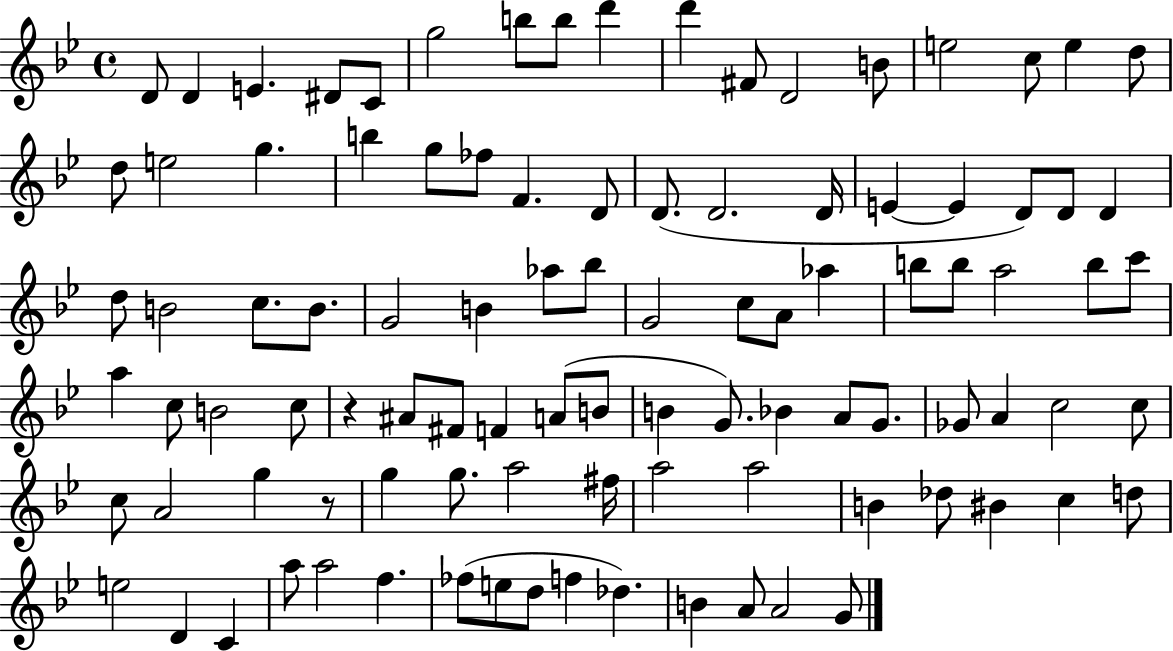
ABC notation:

X:1
T:
M:C
L:1/8
K:Bb
D D2 =E3 ^D C | g4 =b =b d'2 | d'2 ^F D4 =B | =e4 c =e2 d |
d =e4 g3 | =b2 g _f =F3 D | (D3/2 D6 D/2 | =E2- =E2 D) D D2 |
d =B4 c3/2 =B3/2 | G4 =B2 _a _b | G4 c A _a2 | =b =b a4 =b c' |
a2 c =B4 c | z2 ^A ^F =F2 (=A =B | =B2 G3/2) _B2 A G3/2 | _G A2 c4 c |
c A4 g2 z | g2 g3/2 a4 ^f/2 | a4 a4 | =B2 _d ^B2 c2 =d |
=e4 D2 C2 | a a4 f3 | (_f =e d =f2 _d3) | =B2 A A4 G |]